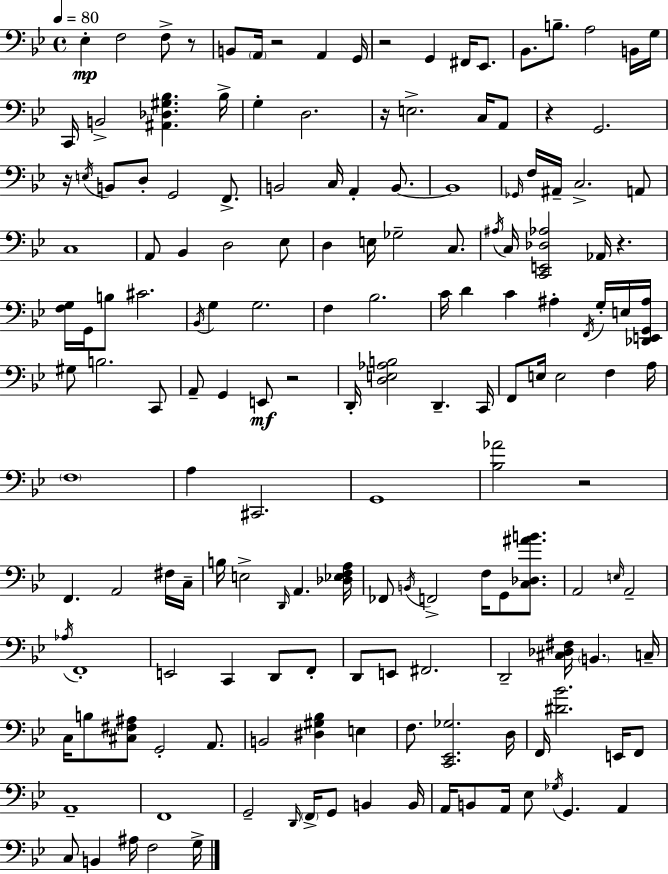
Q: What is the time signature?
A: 4/4